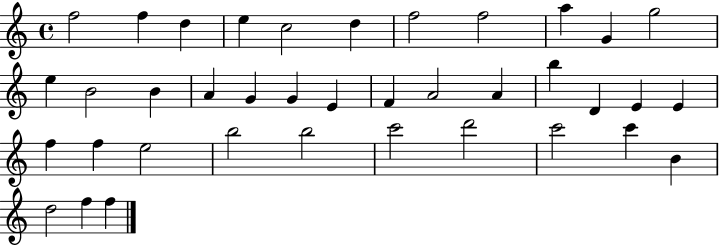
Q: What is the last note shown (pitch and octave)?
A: F5